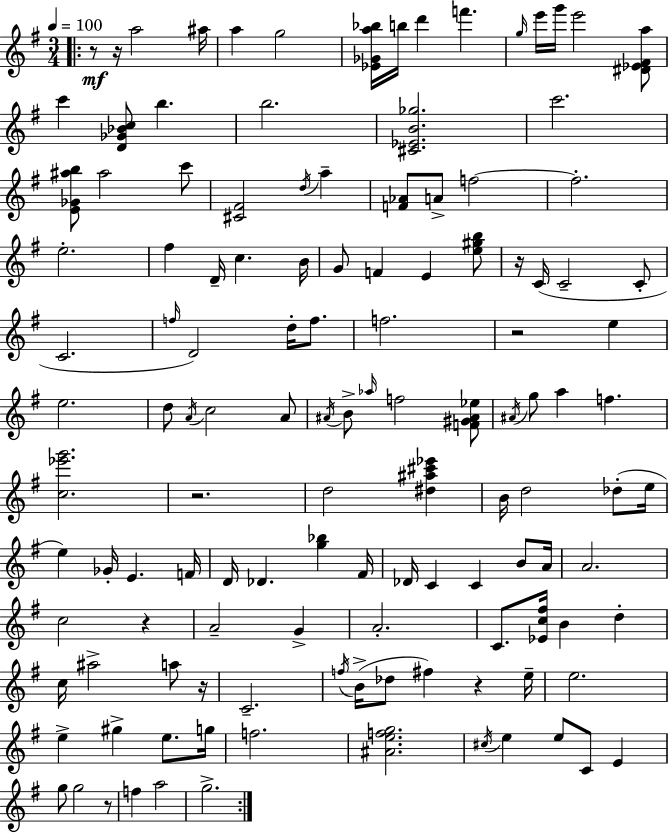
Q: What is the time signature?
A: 3/4